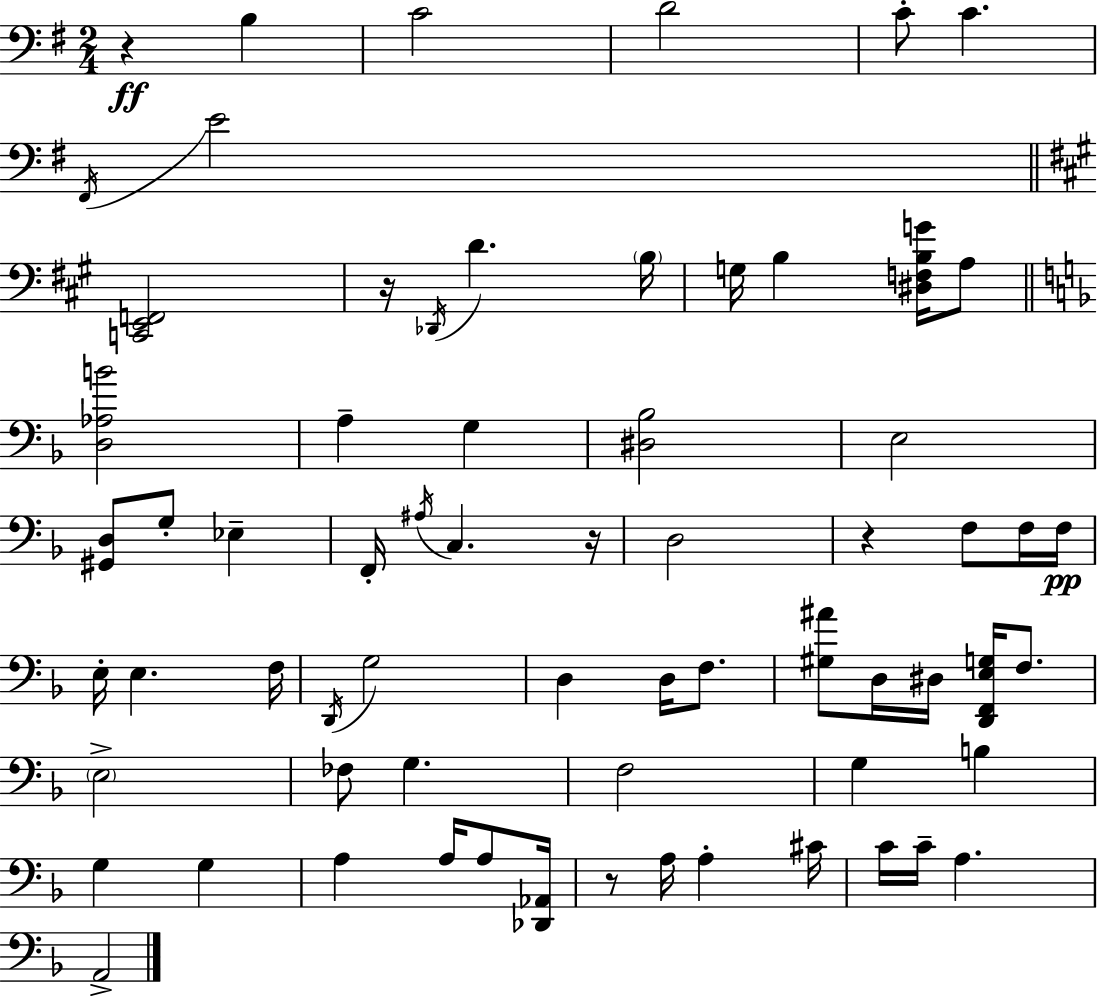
{
  \clef bass
  \numericTimeSignature
  \time 2/4
  \key g \major
  r4\ff b4 | c'2 | d'2 | c'8-. c'4. | \break \acciaccatura { fis,16 } e'2 | \bar "||" \break \key a \major <c, e, f,>2 | r16 \acciaccatura { des,16 } d'4. \parenthesize b16 | g16 b4 <dis f b g'>16 a8 | \bar "||" \break \key f \major <d aes b'>2 | a4-- g4 | <dis bes>2 | e2 | \break <gis, d>8 g8-. ees4-- | f,16-. \acciaccatura { ais16 } c4. r16 | d2 | r4 f8 f16 f16\pp | \break e16-. e4. f16 | \acciaccatura { d,16 } g2 | d4 d16 f8. | <gis ais'>8 d16 dis16 <d, f, e g>16 f8. | \break \parenthesize e2-> | fes8 g4. | f2 | g4 b4 | \break g4 g4 | a4 a16 a8 <des, aes,>16 | r8 a16 a4-. cis'16 | c'16 c'16-- a4. | \break a,2-> | \bar "|."
}